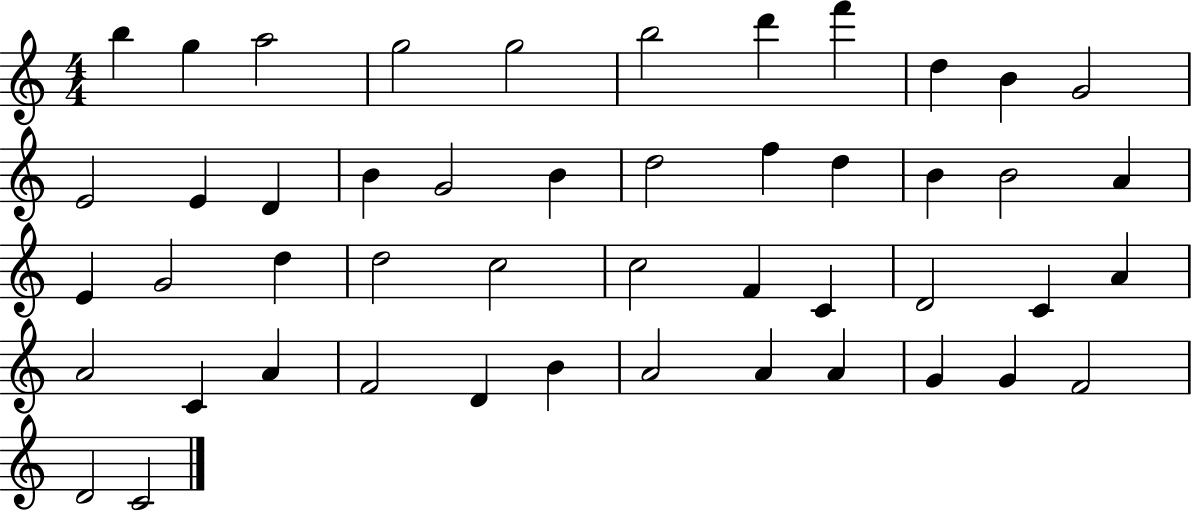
X:1
T:
M:4/4
L:1/8
K:C
b2 g2 a4 | g4 g4 | b4 d'2 f'2 | d2 B2 G4 |
E4 E2 D2 | B2 G4 B2 | d4 f2 d2 | B2 B4 A2 |
E2 G4 d2 | d4 c4 | c4 F2 C2 | D4 C2 A2 |
A4 C2 A2 | F4 D2 B2 | A4 A2 A2 | G2 G2 F4 |
D4 C4 |]